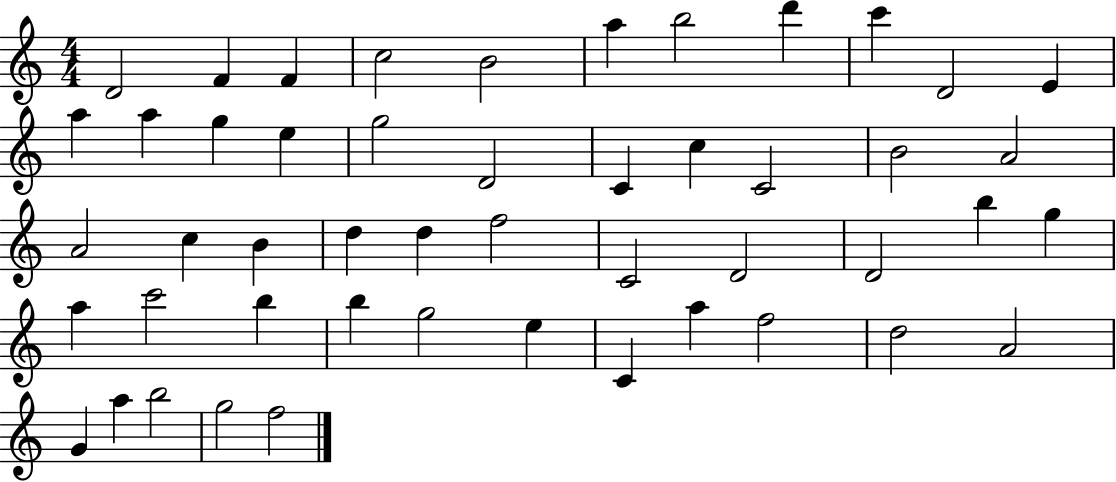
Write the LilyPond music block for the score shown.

{
  \clef treble
  \numericTimeSignature
  \time 4/4
  \key c \major
  d'2 f'4 f'4 | c''2 b'2 | a''4 b''2 d'''4 | c'''4 d'2 e'4 | \break a''4 a''4 g''4 e''4 | g''2 d'2 | c'4 c''4 c'2 | b'2 a'2 | \break a'2 c''4 b'4 | d''4 d''4 f''2 | c'2 d'2 | d'2 b''4 g''4 | \break a''4 c'''2 b''4 | b''4 g''2 e''4 | c'4 a''4 f''2 | d''2 a'2 | \break g'4 a''4 b''2 | g''2 f''2 | \bar "|."
}